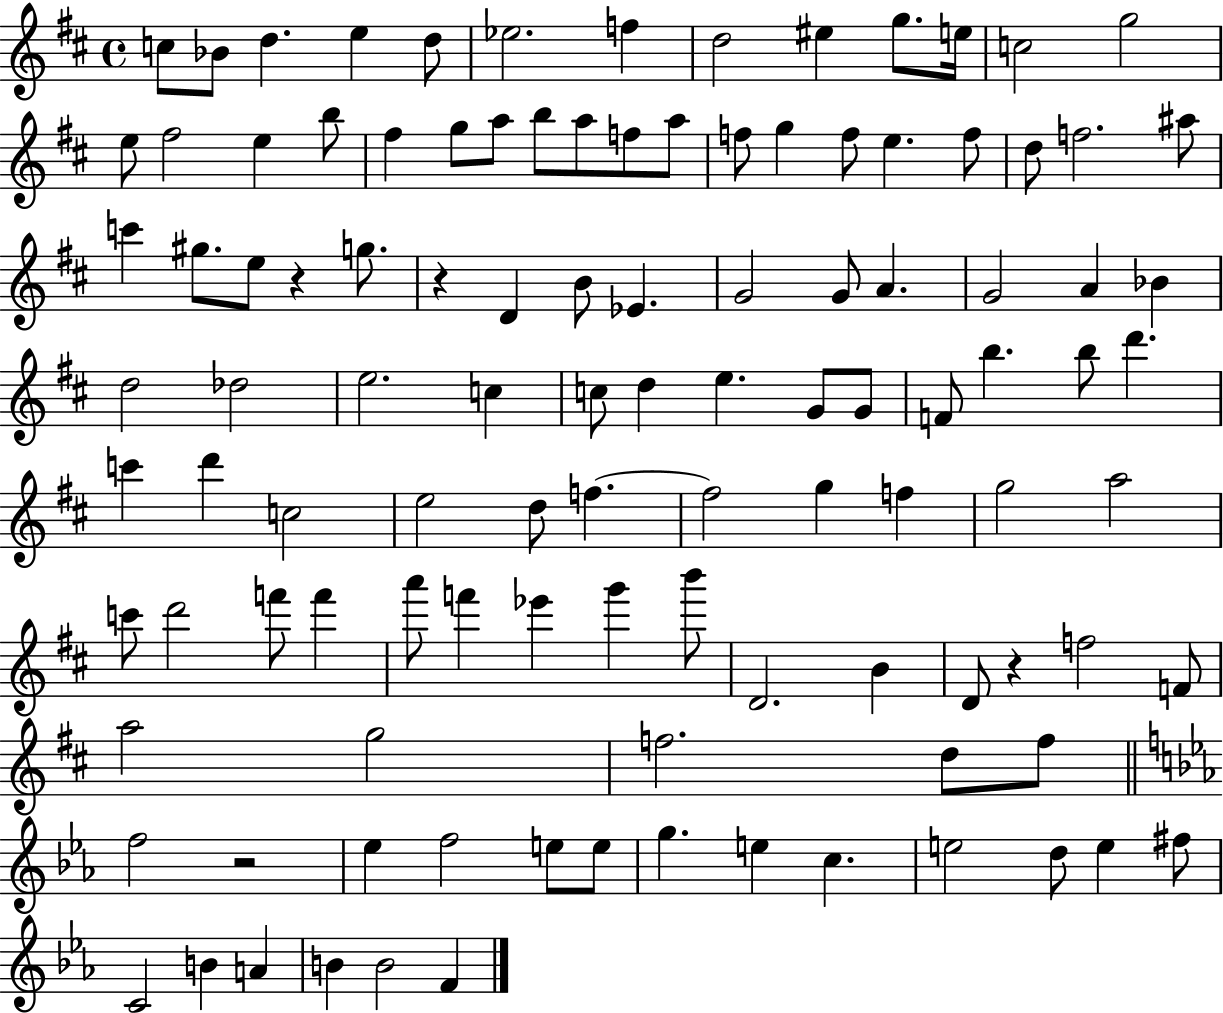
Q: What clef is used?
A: treble